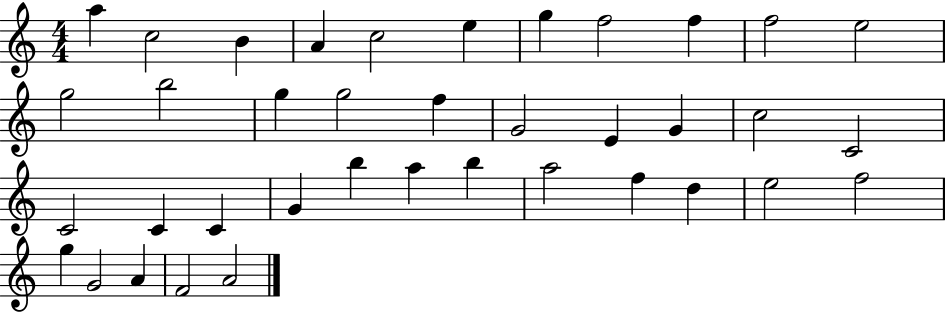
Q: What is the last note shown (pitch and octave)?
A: A4